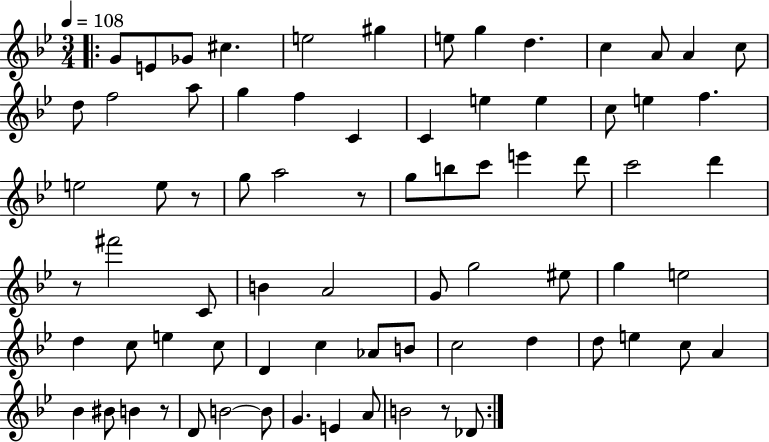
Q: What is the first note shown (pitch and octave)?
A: G4